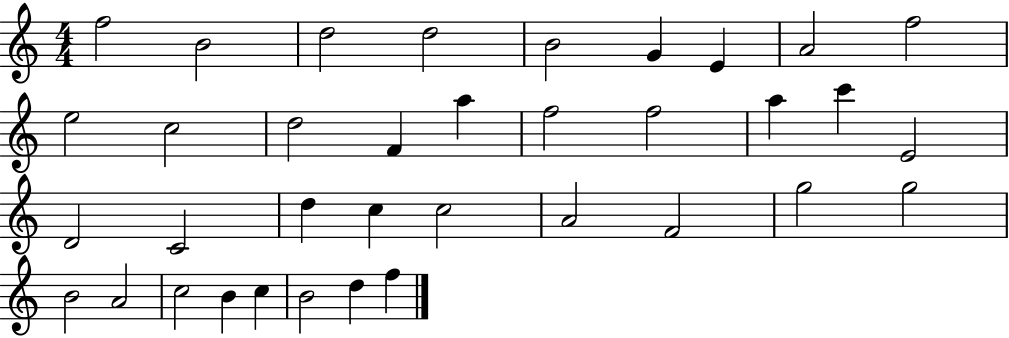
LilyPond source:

{
  \clef treble
  \numericTimeSignature
  \time 4/4
  \key c \major
  f''2 b'2 | d''2 d''2 | b'2 g'4 e'4 | a'2 f''2 | \break e''2 c''2 | d''2 f'4 a''4 | f''2 f''2 | a''4 c'''4 e'2 | \break d'2 c'2 | d''4 c''4 c''2 | a'2 f'2 | g''2 g''2 | \break b'2 a'2 | c''2 b'4 c''4 | b'2 d''4 f''4 | \bar "|."
}